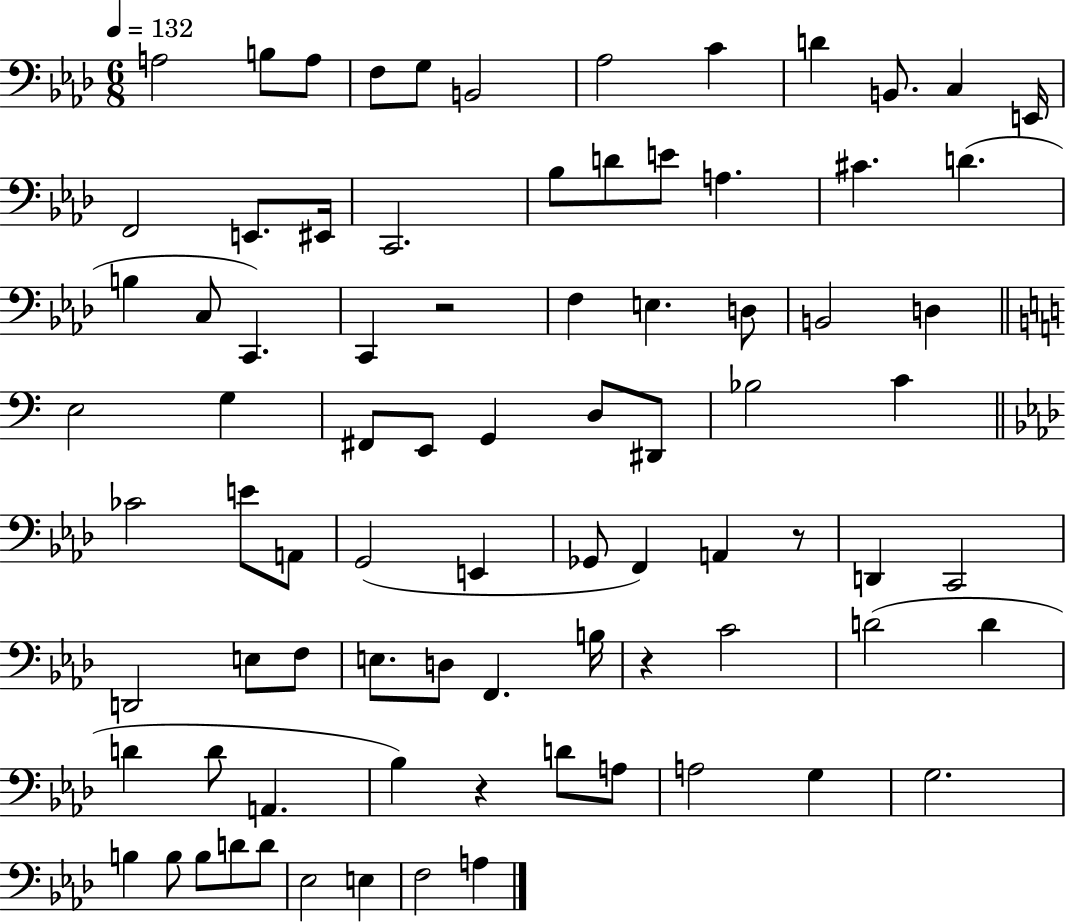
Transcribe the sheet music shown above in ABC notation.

X:1
T:
M:6/8
L:1/8
Q:1/4=132
K:Ab clef=bass
=A,4 =B, =A, | F, G, =B,,4 | A,4 C2 | =D2 =B,,3/2 C,2 =E,,/2 |
F,,4 =E,,3/2 ^E,,/2 | C,,6 | B, =D =E =A,3 | ^C3 (=D3 |
=B,2 C, C,,3) | C,,2 z4 | F,2 =E,3 =D, | =B,,4 =D,2 ||
K:C clef=bass
E,4 G,2 | ^F,, E,, G,,2 D, ^D,, | _B,4 C2 ||
K:Ab clef=bass
_C4 =E =A,, | (G,,4 =E,,2 | _G,, F,,2) =A,,2 z | =D,,2 C,,4 |
=D,,4 =E, F, | =E,3/2 =D, F,,3 =B,/2 | z2 C4 | (=D4 =D2 |
=D2 =D =A,,3 | B,2) z2 =D =A, | =A,4 G,2 | G,6 |
=B,2 =B, =B, =D =D | E,4 =E,2 | F,4 =A,2 |]